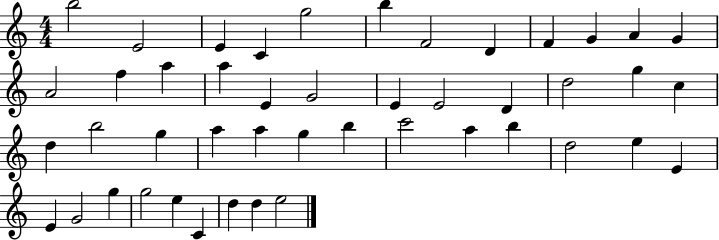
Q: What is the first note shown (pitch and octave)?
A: B5